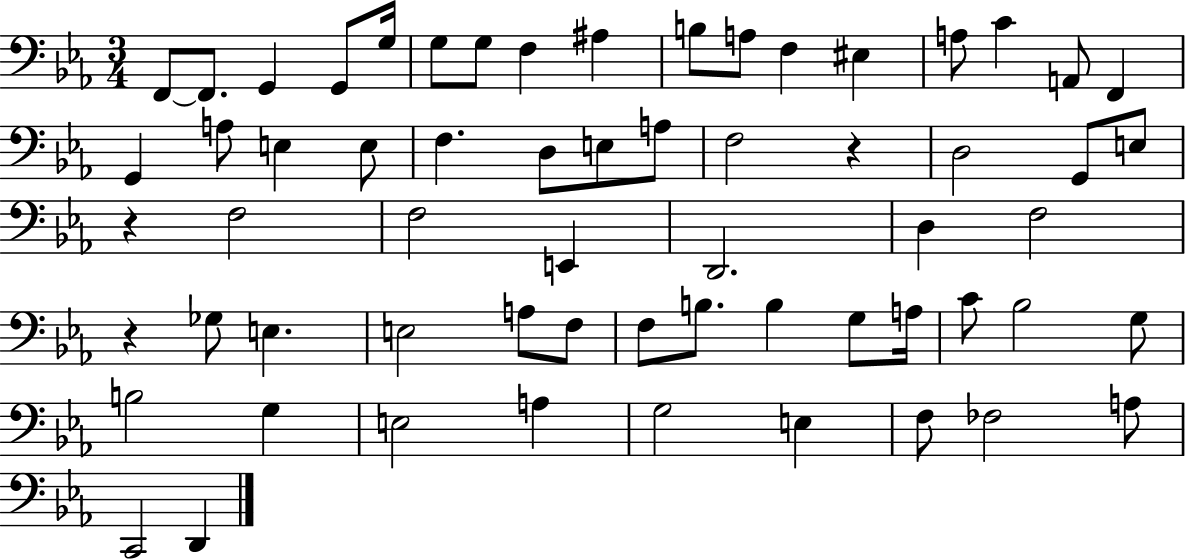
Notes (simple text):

F2/e F2/e. G2/q G2/e G3/s G3/e G3/e F3/q A#3/q B3/e A3/e F3/q E#3/q A3/e C4/q A2/e F2/q G2/q A3/e E3/q E3/e F3/q. D3/e E3/e A3/e F3/h R/q D3/h G2/e E3/e R/q F3/h F3/h E2/q D2/h. D3/q F3/h R/q Gb3/e E3/q. E3/h A3/e F3/e F3/e B3/e. B3/q G3/e A3/s C4/e Bb3/h G3/e B3/h G3/q E3/h A3/q G3/h E3/q F3/e Fb3/h A3/e C2/h D2/q